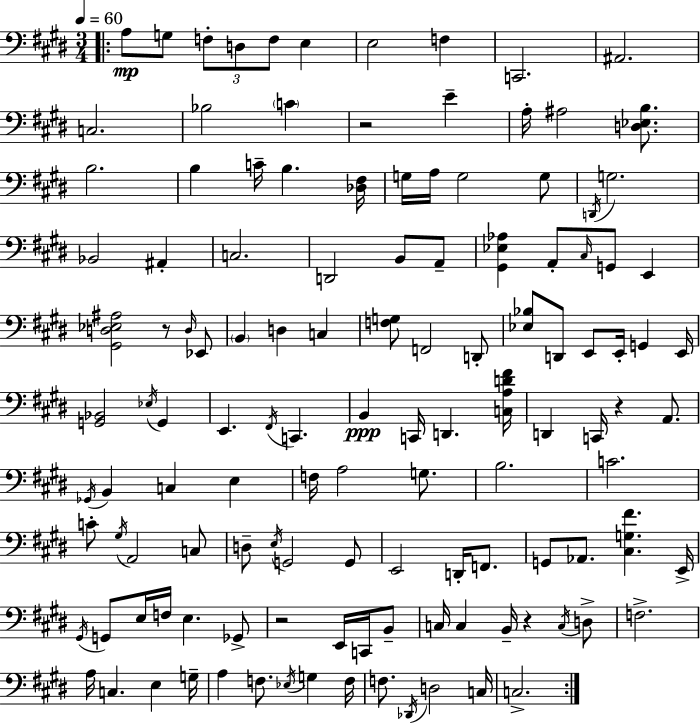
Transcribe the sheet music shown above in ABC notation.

X:1
T:
M:3/4
L:1/8
Q:1/4=60
K:E clef=bass
|: !mp!A, =G, (3.=F, =D, =F, E,2 | E,4 =F,2 | =C,,6 | ^A,,6 |
=C,6 | _B,4 =C2 | z4 !tenuto!E2 | .A,/2 ^A,4 [=D,_E,B,]3/2 |
B,6 | B,2 !tenuto!=C/2 B,3 [_D,F,]/2 | =G,/2 A,/2 =G,4 =G, | {/=D,,/2} =G,6 |
_B,,4 .^A,,2 | =C,6 | =D,,4 B,, !tenuto!A,, | [G,,_E,_A,]2 .=A,, {C,/2} =G,, =E,,2 |
[G,,=D,_E,^A,]4 z {=D,/2} _E,, | B,,2 =D,2 =C,2 | [=F,=G,] =F,,4 .=D,, | [_E,_B,] =D,, =E,, .=E,,/2 =G,,2 =E,,/2 |
[=G,,_B,,]4 {/_E,/2} =G,,2 | E,,3 {/F,,/2} =C,,3 | !ppp!B,,2 =C,,/2 =D,,3 [=C,A,=DF]/2 | =D,,2 =C,,/2 z2 A,,3/2 |
{/_G,,/2} B,,2 =C,2 E,2 | =F,/2 A,4 =G,3/2 | B,6 | =C6 |
.=C {/G,/2} A,,4 =C, | !tenuto!=D, {/E,/2} =G,,4 =G,, | E,,4 .=D,,/2 =F,,3/2 | =G,, _A,,3/2 [C,=G,F]3 !accent!E,,/2 |
{/G,,/2} =G,, E,/2 =F,/2 E,3 !accent!_G,, | z4 E,,/2 =C,,/2 !tenuto!B,, | =C,/2 =C,2 !tenuto!B,,/2 z2 {/=C,/2} !accent!=D, | !accent!=F,6 |
A,/2 =C,3 E,2 !tenuto!=G,/2 | A,2 =F,3/2 {/_E,/2} =G,2 =F,/2 | =F,3/2 {/_D,,/2} =D,4 =C,/2 | !accent!=C,6 :|